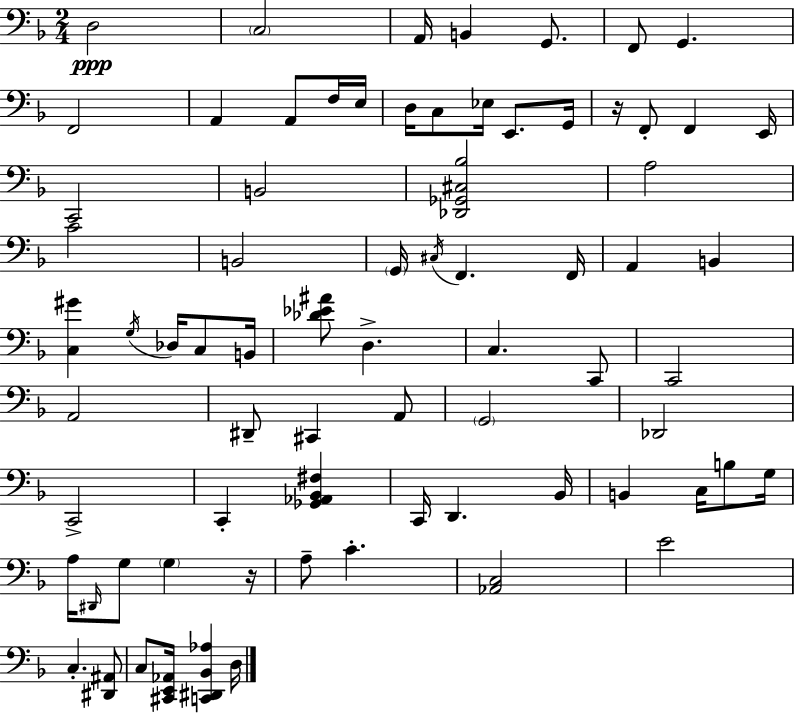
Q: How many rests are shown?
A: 2